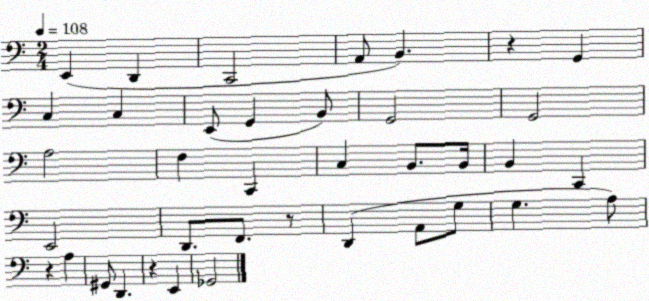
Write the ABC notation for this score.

X:1
T:
M:2/4
L:1/8
Q:1/4=108
K:C clef=bass
(E,,2 D,,2 | C,,4 | A,, B,,3) | z2 G,,2 |
C,2 C,2 | (E,, G,,2 B,,) | G,,4 | G,,4 |
A,4 | F,2 C,,2 | C,2 B,,3/2 B,,/2 | B,,2 C,,2 |
E,,4 | D,,3/2 F,,3/2 z | (D,,2 A,, G, | G,3 A,) |
z2 A,2 | ^G,, D,,3 | z2 E,,2 | _G,,4 |]